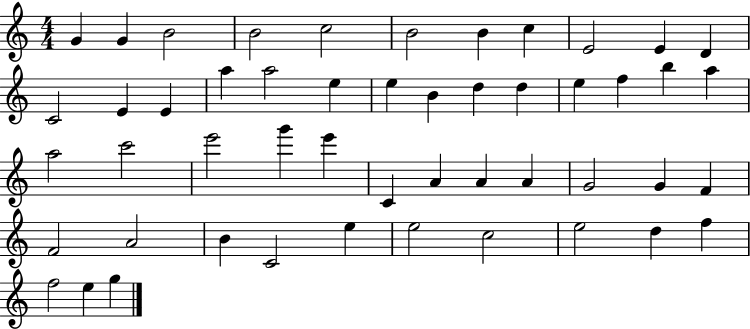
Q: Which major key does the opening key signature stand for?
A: C major